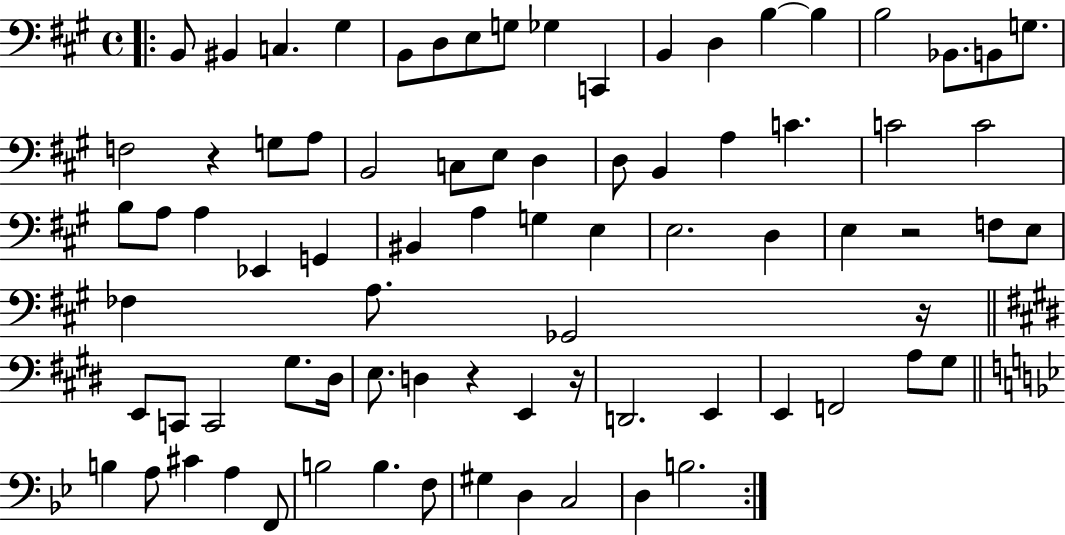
{
  \clef bass
  \time 4/4
  \defaultTimeSignature
  \key a \major
  \repeat volta 2 { \bar ".|:" b,8 bis,4 c4. gis4 | b,8 d8 e8 g8 ges4 c,4 | b,4 d4 b4~ b4 | b2 bes,8. b,8 g8. | \break f2 r4 g8 a8 | b,2 c8 e8 d4 | d8 b,4 a4 c'4. | c'2 c'2 | \break b8 a8 a4 ees,4 g,4 | bis,4 a4 g4 e4 | e2. d4 | e4 r2 f8 e8 | \break fes4 a8. ges,2 r16 | \bar "||" \break \key e \major e,8 c,8 c,2 gis8. dis16 | e8. d4 r4 e,4 r16 | d,2. e,4 | e,4 f,2 a8 gis8 | \break \bar "||" \break \key bes \major b4 a8 cis'4 a4 f,8 | b2 b4. f8 | gis4 d4 c2 | d4 b2. | \break }
}